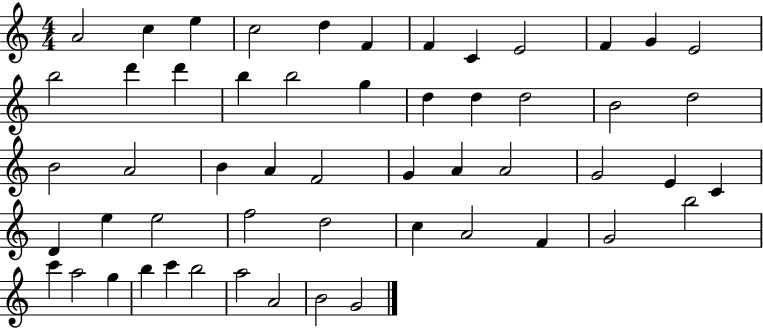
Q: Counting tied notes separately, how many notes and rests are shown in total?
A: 54